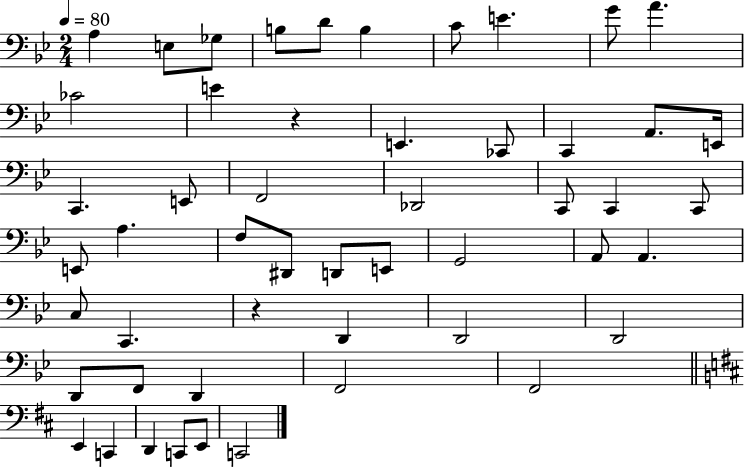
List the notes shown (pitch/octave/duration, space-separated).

A3/q E3/e Gb3/e B3/e D4/e B3/q C4/e E4/q. G4/e A4/q. Cb4/h E4/q R/q E2/q. Cb2/e C2/q A2/e. E2/s C2/q. E2/e F2/h Db2/h C2/e C2/q C2/e E2/e A3/q. F3/e D#2/e D2/e E2/e G2/h A2/e A2/q. C3/e C2/q. R/q D2/q D2/h D2/h D2/e F2/e D2/q F2/h F2/h E2/q C2/q D2/q C2/e E2/e C2/h